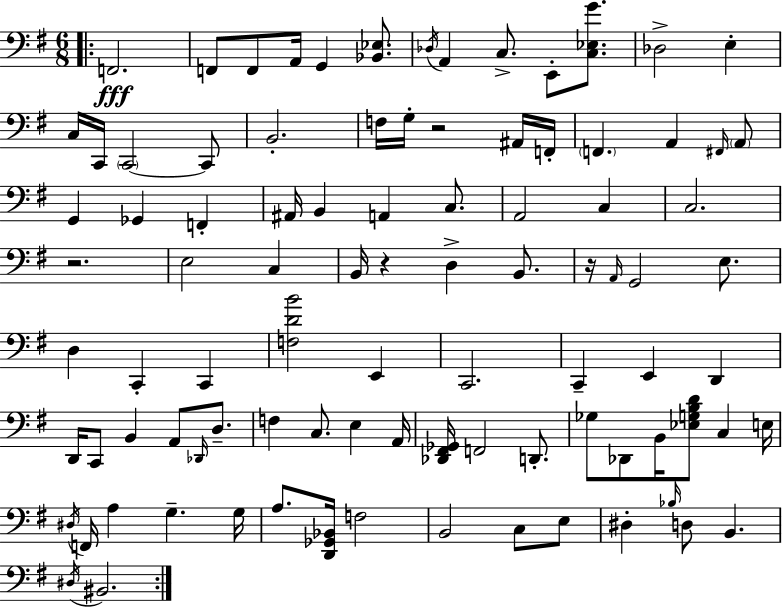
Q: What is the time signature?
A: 6/8